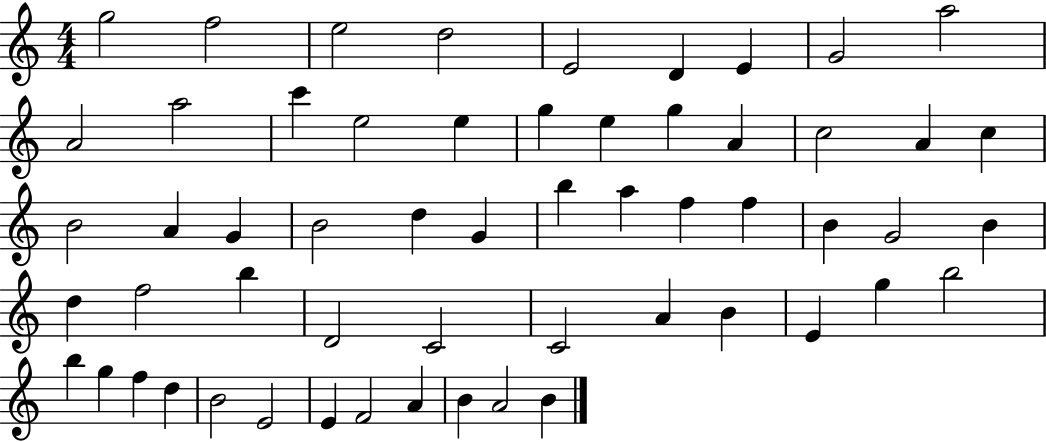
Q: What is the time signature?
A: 4/4